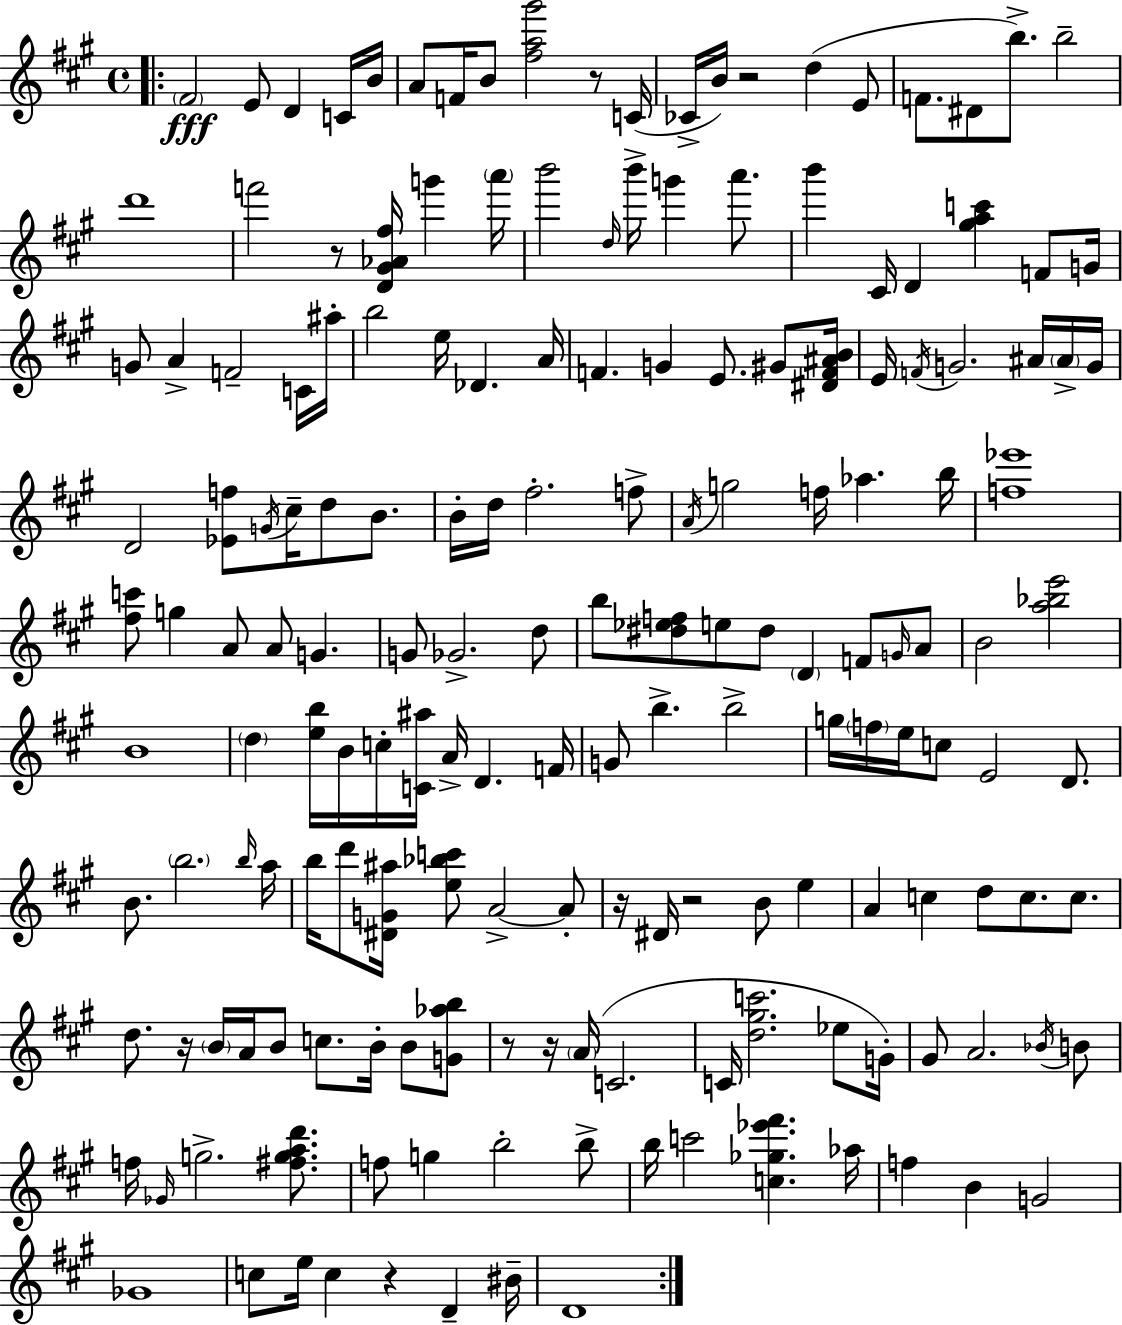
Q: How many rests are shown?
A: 9